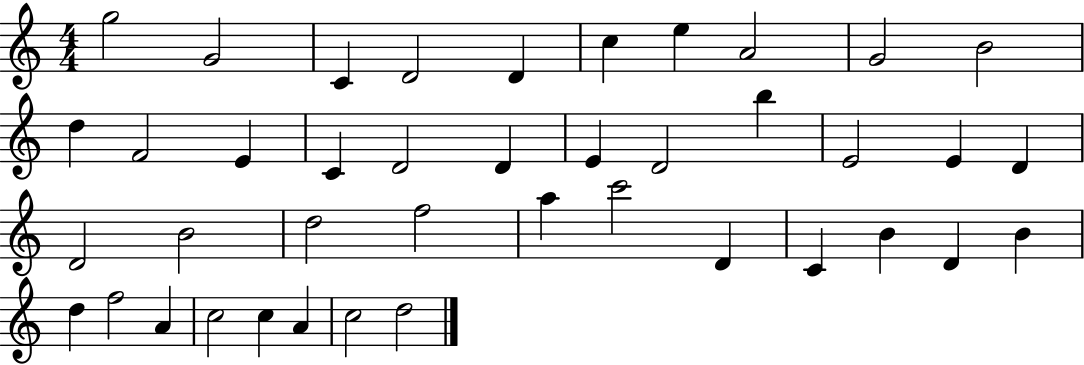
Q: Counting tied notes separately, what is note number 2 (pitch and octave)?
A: G4